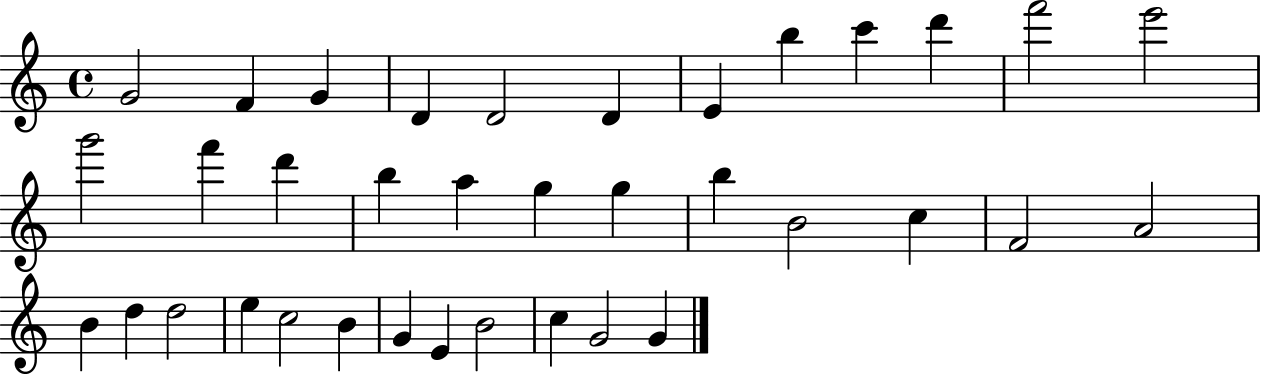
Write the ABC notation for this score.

X:1
T:
M:C
L:1/8
K:C
G4 F2 G2 | D2 D4 D2 | E2 b2 c'2 d'2 | f'4 e'4 |
g'4 f'2 d'2 | b2 a2 g2 g2 | b2 B4 c2 | F4 A4 |
B2 d2 d4 | e2 c4 B2 | G2 E2 B4 | c2 G4 G2 |]